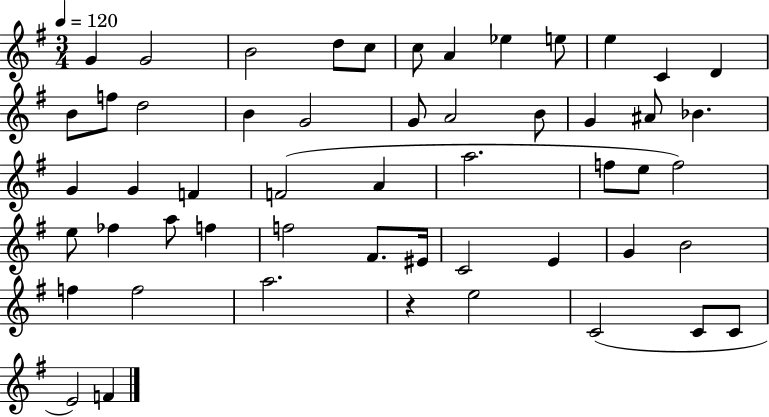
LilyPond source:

{
  \clef treble
  \numericTimeSignature
  \time 3/4
  \key g \major
  \tempo 4 = 120
  g'4 g'2 | b'2 d''8 c''8 | c''8 a'4 ees''4 e''8 | e''4 c'4 d'4 | \break b'8 f''8 d''2 | b'4 g'2 | g'8 a'2 b'8 | g'4 ais'8 bes'4. | \break g'4 g'4 f'4 | f'2( a'4 | a''2. | f''8 e''8 f''2) | \break e''8 fes''4 a''8 f''4 | f''2 fis'8. eis'16 | c'2 e'4 | g'4 b'2 | \break f''4 f''2 | a''2. | r4 e''2 | c'2( c'8 c'8 | \break e'2) f'4 | \bar "|."
}